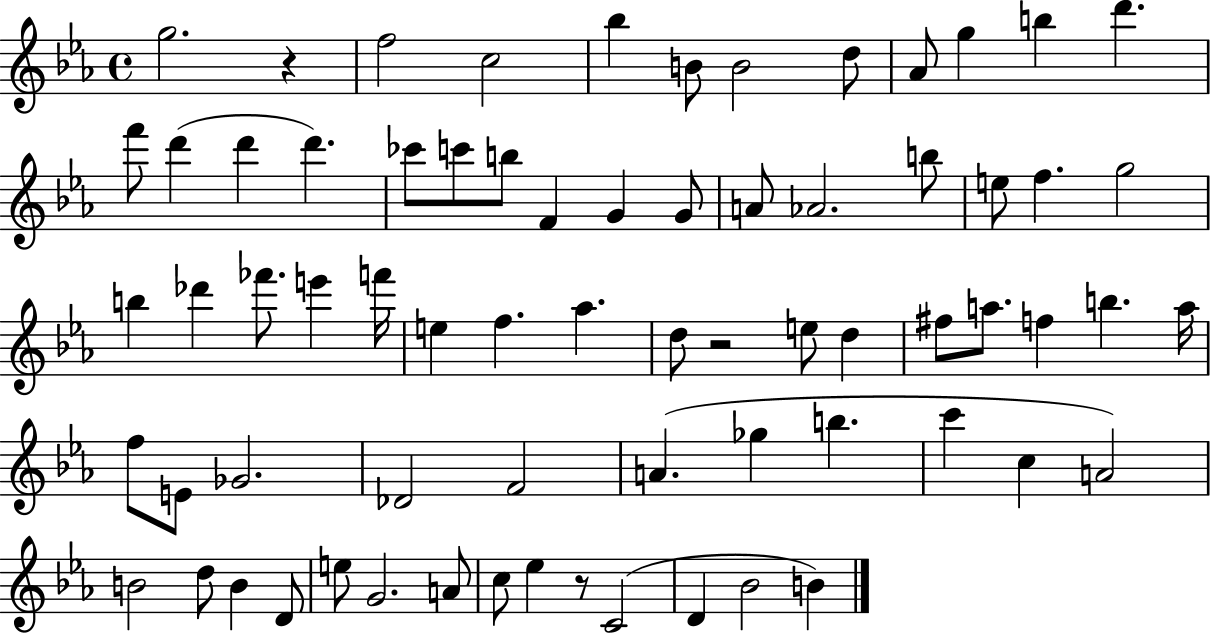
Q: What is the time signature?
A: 4/4